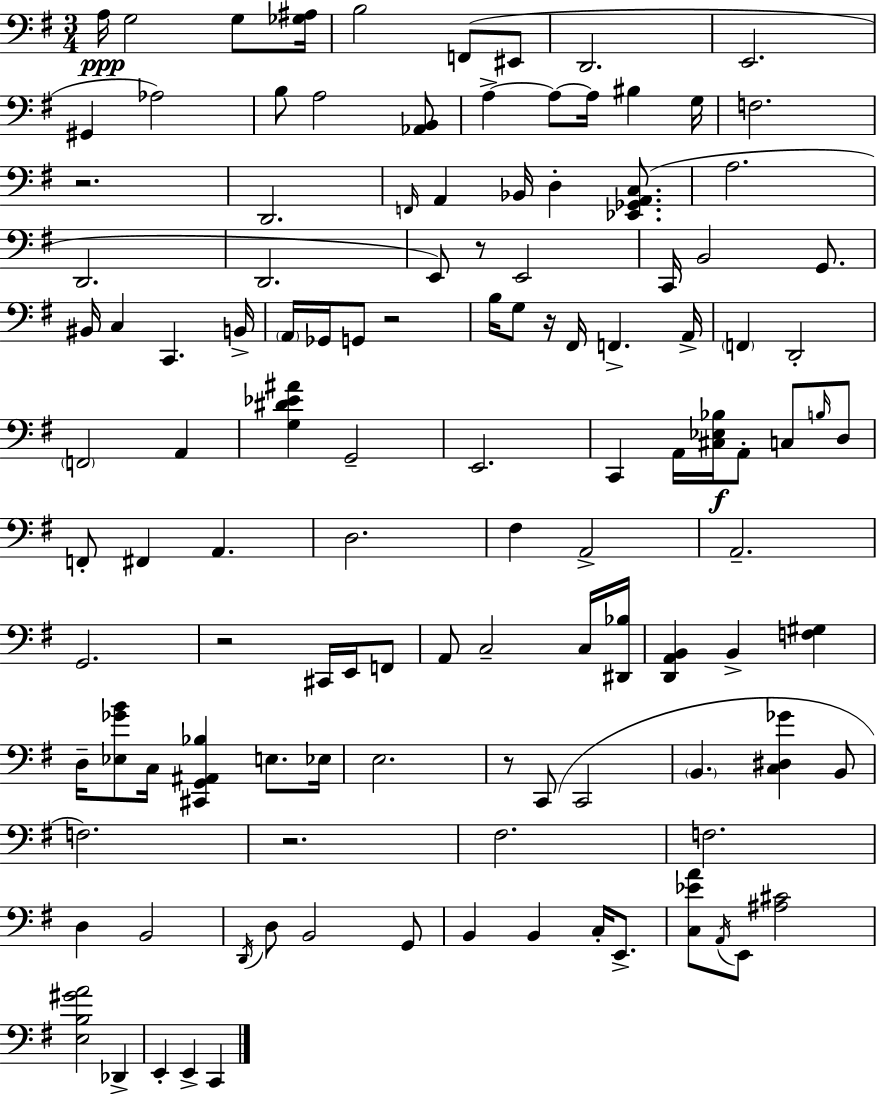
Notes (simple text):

A3/s G3/h G3/e [Gb3,A#3]/s B3/h F2/e E#2/e D2/h. E2/h. G#2/q Ab3/h B3/e A3/h [Ab2,B2]/e A3/q A3/e A3/s B#3/q G3/s F3/h. R/h. D2/h. {F2/s} A2/q Bb2/s D3/q [Eb2,Gb2,A2,C3]/e. A3/h. D2/h. D2/h. E2/e R/e E2/h C2/s B2/h G2/e. B#2/s C3/q C2/q. B2/s A2/s Gb2/s G2/e R/h B3/s G3/e R/s F#2/s F2/q. A2/s F2/q D2/h F2/h A2/q [G3,D#4,Eb4,A#4]/q G2/h E2/h. C2/q A2/s [C#3,Eb3,Bb3]/s A2/e C3/e {B3/s} D3/e F2/e F#2/q A2/q. D3/h. F#3/q A2/h A2/h. G2/h. R/h C#2/s E2/s F2/e A2/e C3/h C3/s [D#2,Bb3]/s [D2,A2,B2]/q B2/q [F3,G#3]/q D3/s [Eb3,Gb4,B4]/e C3/s [C#2,G2,A#2,Bb3]/q E3/e. Eb3/s E3/h. R/e C2/e C2/h B2/q. [C3,D#3,Gb4]/q B2/e F3/h. R/h. F#3/h. F3/h. D3/q B2/h {D2/s} D3/e B2/h G2/e B2/q B2/q C3/s E2/e. [C3,Eb4,A4]/e {A2/s} E2/e [A#3,C#4]/h [E3,B3,G#4,A4]/h Db2/q E2/q E2/q C2/q